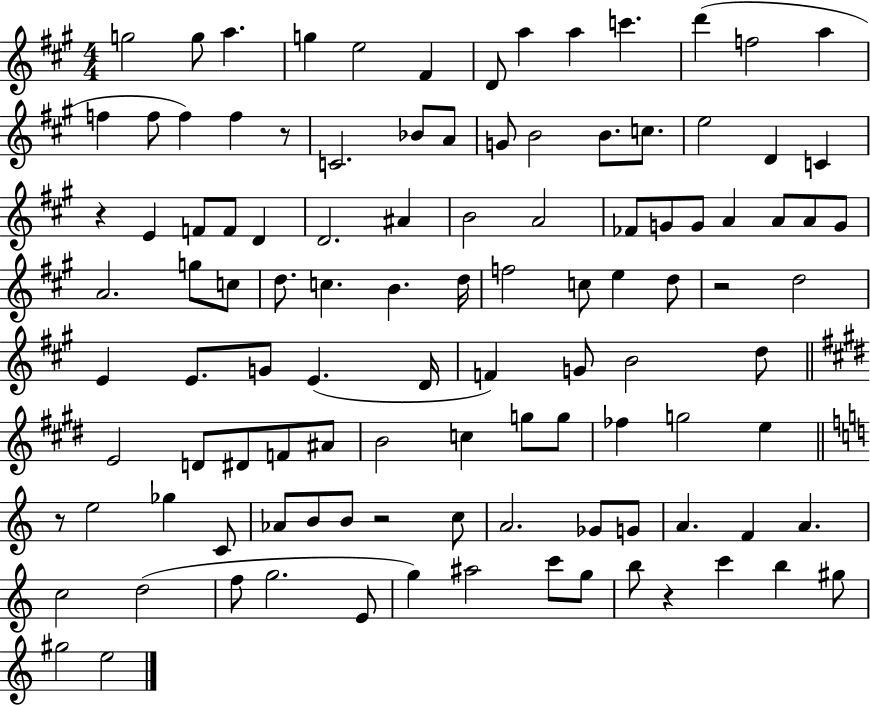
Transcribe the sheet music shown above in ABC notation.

X:1
T:
M:4/4
L:1/8
K:A
=g4 =g a3 | =g2 e4 F2 | D a2 a2 =c'3 | (d'2 =f4 a2 |
=f2 =f =f2) =f2 z | =C6 _B A | =G B4 B3/2 =c3/2 | e4 D2 =C2 |
z2 E2 =F =F D2 | D6 ^A2 | B4 A4 | _F =G =G A2 A A =G |
A6 =g =c | d3/2 =c3 B3 d/2 | =f4 =c e2 d | z4 d4 |
E2 E3/2 =G (E3 D/2 | =F2) =G B4 d ||
K:E
E4 =D ^D =F ^A | B4 =c2 =g =g | _f2 =g4 e2 ||
K:Am
z e4 _g2 C | _A B B z4 c | A6 _G =G | A3 F2 A3 |
c4 (d4 | f g6 E | g2) ^a4 c' g | b z2 c'2 b2 ^g |
^g4 e4 |]